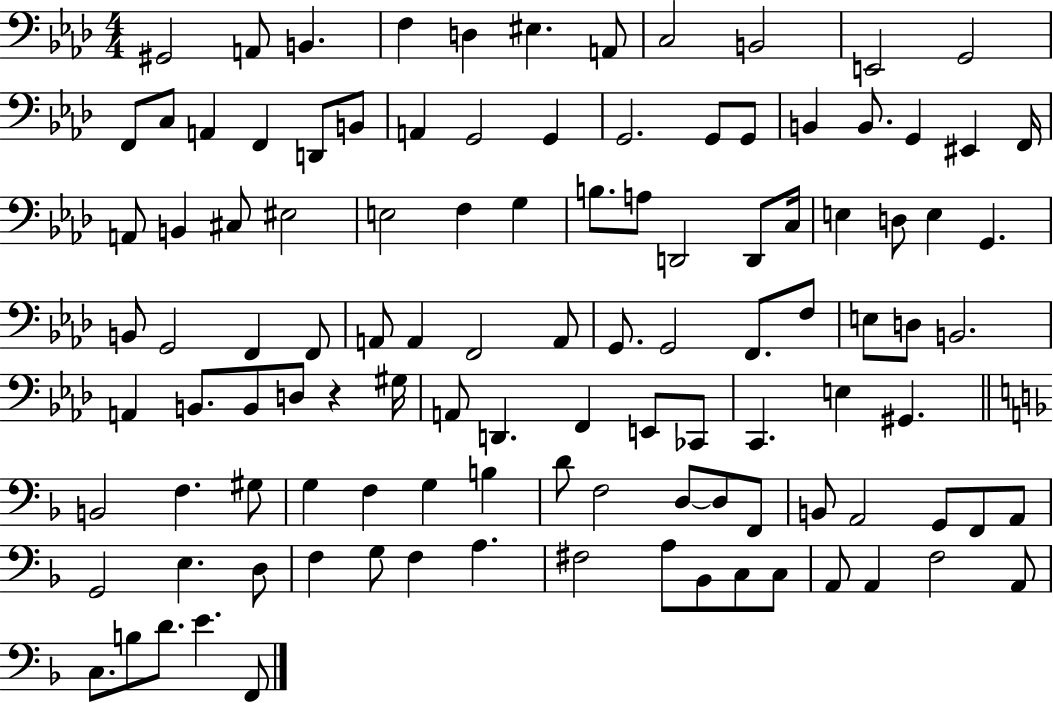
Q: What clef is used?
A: bass